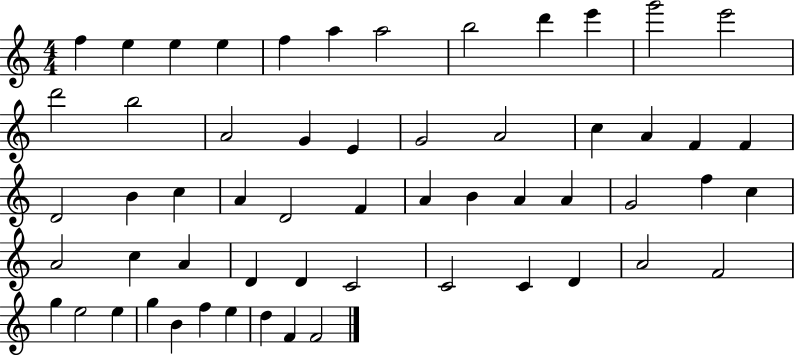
{
  \clef treble
  \numericTimeSignature
  \time 4/4
  \key c \major
  f''4 e''4 e''4 e''4 | f''4 a''4 a''2 | b''2 d'''4 e'''4 | g'''2 e'''2 | \break d'''2 b''2 | a'2 g'4 e'4 | g'2 a'2 | c''4 a'4 f'4 f'4 | \break d'2 b'4 c''4 | a'4 d'2 f'4 | a'4 b'4 a'4 a'4 | g'2 f''4 c''4 | \break a'2 c''4 a'4 | d'4 d'4 c'2 | c'2 c'4 d'4 | a'2 f'2 | \break g''4 e''2 e''4 | g''4 b'4 f''4 e''4 | d''4 f'4 f'2 | \bar "|."
}